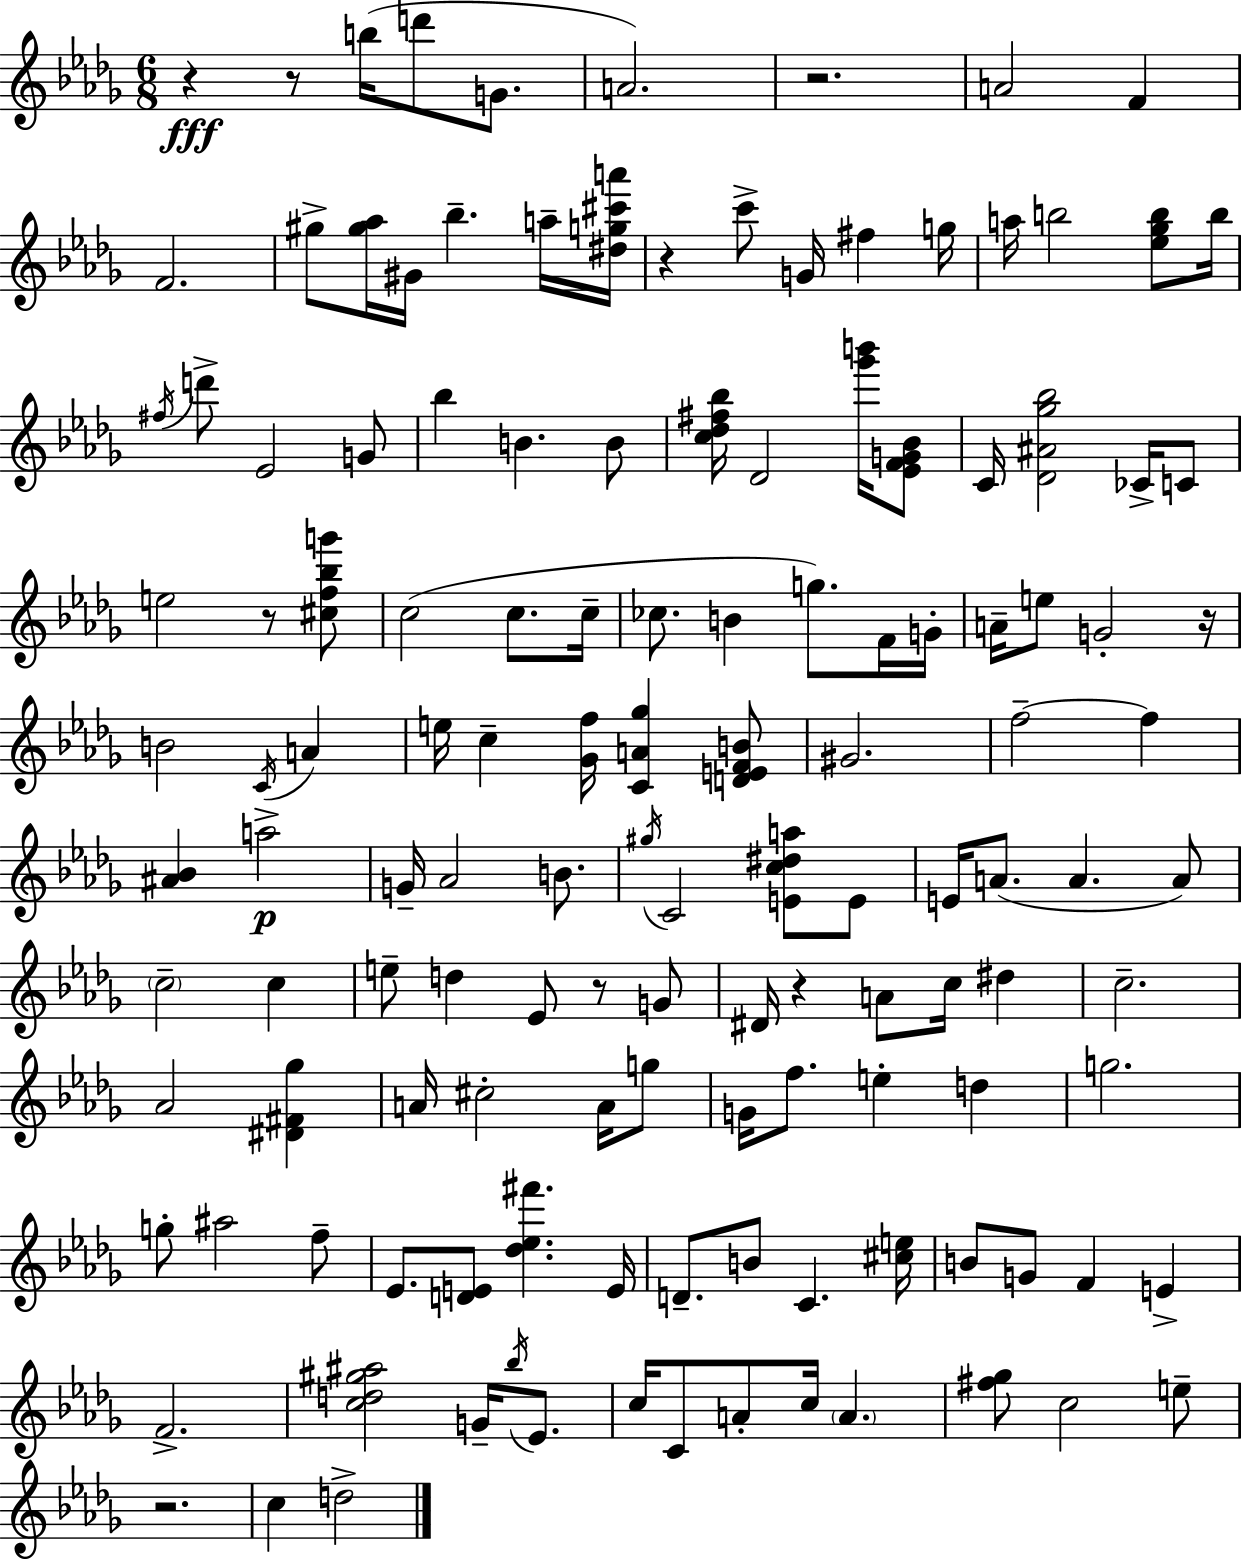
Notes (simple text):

R/q R/e B5/s D6/e G4/e. A4/h. R/h. A4/h F4/q F4/h. G#5/e [G#5,Ab5]/s G#4/s Bb5/q. A5/s [D#5,G5,C#6,A6]/s R/q C6/e G4/s F#5/q G5/s A5/s B5/h [Eb5,Gb5,B5]/e B5/s {F#5/s} D6/e Eb4/h G4/e Bb5/q B4/q. B4/e [C5,Db5,F#5,Bb5]/s Db4/h [Gb6,B6]/s [Eb4,F4,G4,Bb4]/e C4/s [Db4,A#4,Gb5,Bb5]/h Cb4/s C4/e E5/h R/e [C#5,F5,Bb5,G6]/e C5/h C5/e. C5/s Cb5/e. B4/q G5/e. F4/s G4/s A4/s E5/e G4/h R/s B4/h {C4/s} A4/q E5/s C5/q [Gb4,F5]/s [C4,A4,Gb5]/q [D4,E4,F4,B4]/e G#4/h. F5/h F5/q [A#4,Bb4]/q A5/h G4/s Ab4/h B4/e. {G#5/s} C4/h [E4,C5,D#5,A5]/e E4/e E4/s A4/e. A4/q. A4/e C5/h C5/q E5/e D5/q Eb4/e R/e G4/e D#4/s R/q A4/e C5/s D#5/q C5/h. Ab4/h [D#4,F#4,Gb5]/q A4/s C#5/h A4/s G5/e G4/s F5/e. E5/q D5/q G5/h. G5/e A#5/h F5/e Eb4/e. [D4,E4]/e [Db5,Eb5,F#6]/q. E4/s D4/e. B4/e C4/q. [C#5,E5]/s B4/e G4/e F4/q E4/q F4/h. [C5,D5,G#5,A#5]/h G4/s {Bb5/s} Eb4/e. C5/s C4/e A4/e C5/s A4/q. [F#5,Gb5]/e C5/h E5/e R/h. C5/q D5/h